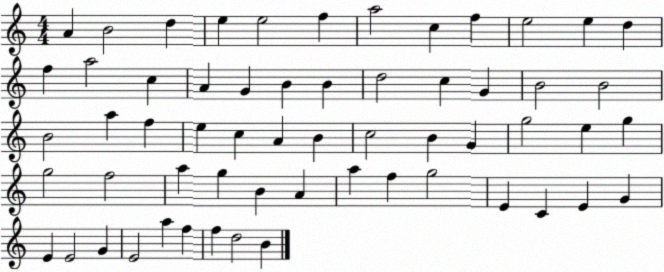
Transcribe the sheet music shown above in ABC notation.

X:1
T:
M:4/4
L:1/8
K:C
A2 B4 d2 | e2 e4 f2 | a4 c2 f2 | e4 e2 d2 |
f2 a4 c2 | A2 G2 B2 B2 | d4 c2 G2 | B4 B4 |
B4 a2 f2 | e2 c2 A2 B2 | c4 B2 G2 | g4 e2 g2 |
g4 f4 | a2 g2 B2 A2 | a2 f2 g4 | E2 C2 E2 G2 |
E2 E4 G2 | E4 a2 f2 | f2 d4 B2 |]